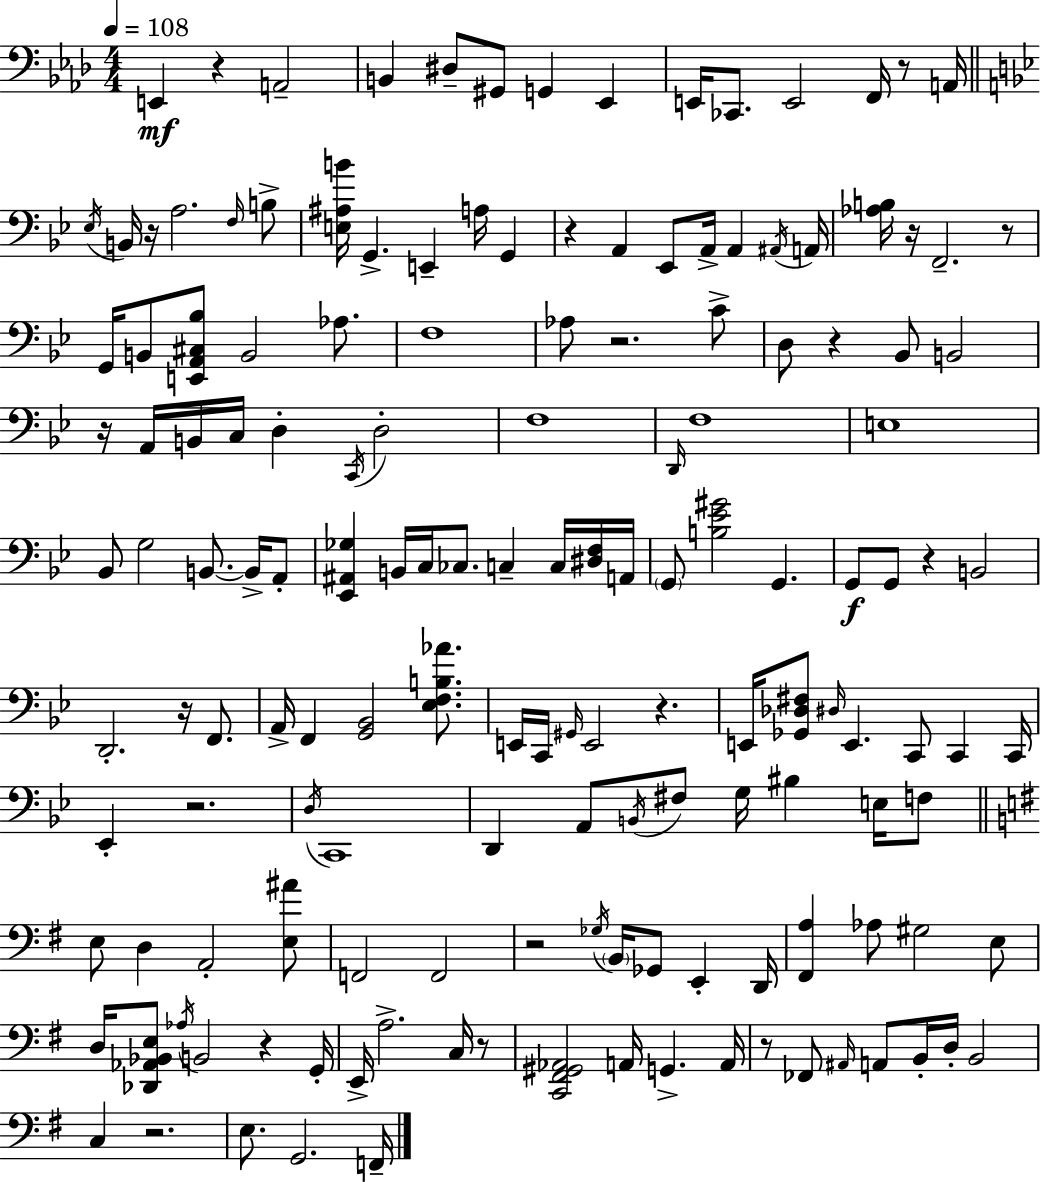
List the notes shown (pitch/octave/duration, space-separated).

E2/q R/q A2/h B2/q D#3/e G#2/e G2/q Eb2/q E2/s Cb2/e. E2/h F2/s R/e A2/s {Eb3/s} B2/s R/s A3/h. {F3/s} B3/e [E3,A#3,B4]/s G2/q. E2/q A3/s G2/q R/q A2/q Eb2/e A2/s A2/q {A#2/s} A2/s [Ab3,B3]/s R/s F2/h. R/e G2/s B2/e [E2,A2,C#3,Bb3]/e B2/h Ab3/e. F3/w Ab3/e R/h. C4/e D3/e R/q Bb2/e B2/h R/s A2/s B2/s C3/s D3/q {C2/s} D3/h F3/w {D2/s} F3/w E3/w Bb2/e G3/h B2/e. B2/s A2/e [Eb2,A#2,Gb3]/q B2/s C3/s Cb3/e. C3/q C3/s [D#3,F3]/s A2/s G2/e [B3,Eb4,G#4]/h G2/q. G2/e G2/e R/q B2/h D2/h. R/s F2/e. A2/s F2/q [G2,Bb2]/h [Eb3,F3,B3,Ab4]/e. E2/s C2/s {G#2/s} E2/h R/q. E2/s [Gb2,Db3,F#3]/e {D#3/s} E2/q. C2/e C2/q C2/s Eb2/q R/h. {D3/s} C2/w D2/q A2/e {B2/s} F#3/e G3/s B#3/q E3/s F3/e E3/e D3/q A2/h [E3,A#4]/e F2/h F2/h R/h {Gb3/s} B2/s Gb2/e E2/q D2/s [F#2,A3]/q Ab3/e G#3/h E3/e D3/s [Db2,Ab2,Bb2,E3]/e {Ab3/s} B2/h R/q G2/s E2/s A3/h. C3/s R/e [C2,F#2,G#2,Ab2]/h A2/s G2/q. A2/s R/e Fb2/e {A#2/s} A2/e B2/s D3/s B2/h C3/q R/h. E3/e. G2/h. F2/s